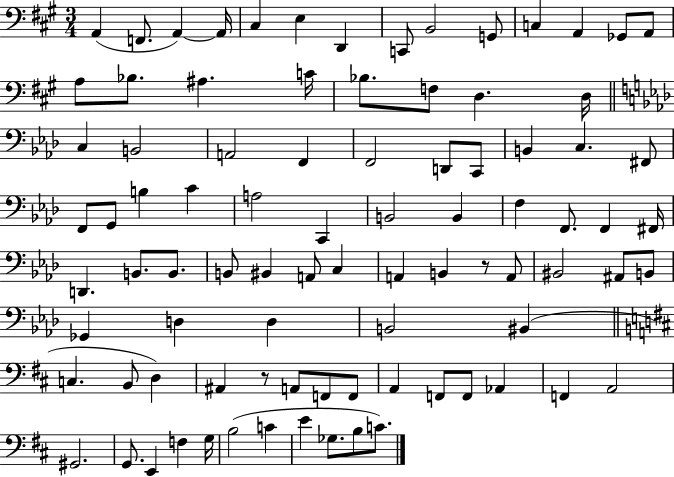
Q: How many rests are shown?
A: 2